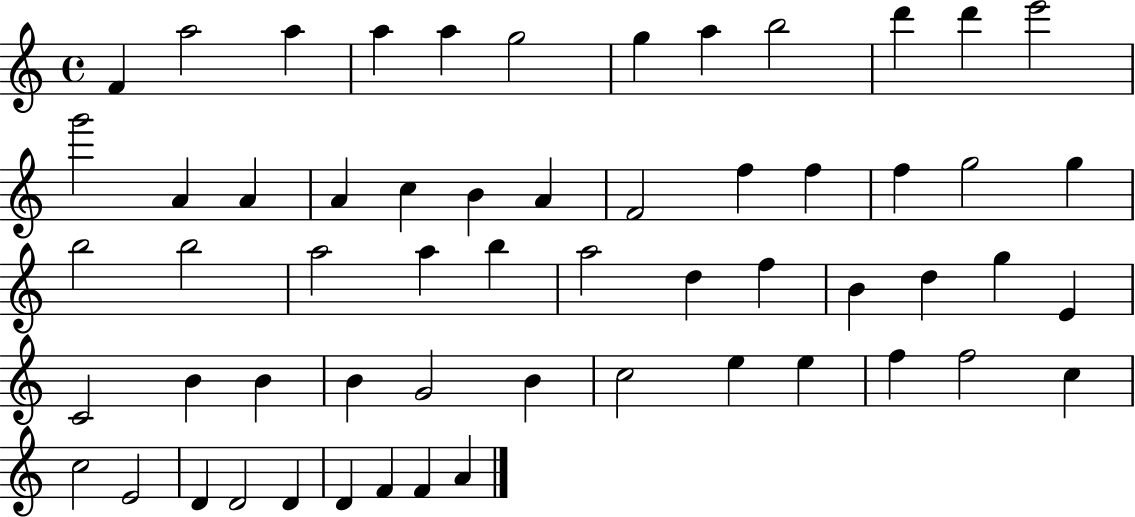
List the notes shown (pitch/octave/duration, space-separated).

F4/q A5/h A5/q A5/q A5/q G5/h G5/q A5/q B5/h D6/q D6/q E6/h G6/h A4/q A4/q A4/q C5/q B4/q A4/q F4/h F5/q F5/q F5/q G5/h G5/q B5/h B5/h A5/h A5/q B5/q A5/h D5/q F5/q B4/q D5/q G5/q E4/q C4/h B4/q B4/q B4/q G4/h B4/q C5/h E5/q E5/q F5/q F5/h C5/q C5/h E4/h D4/q D4/h D4/q D4/q F4/q F4/q A4/q